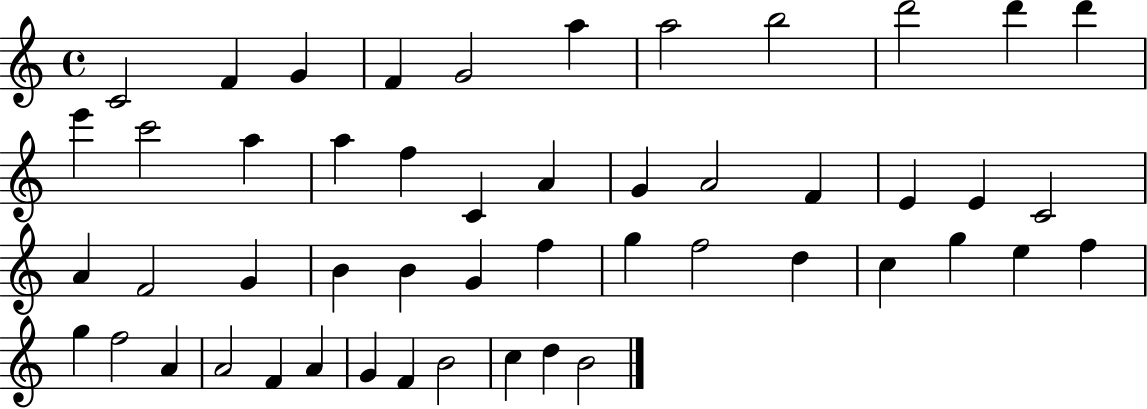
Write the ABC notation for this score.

X:1
T:
M:C
L:1/8
K:C
C4 F2 G2 | F2 G4 a2 | a4 b4 | d'4 d'2 d'2 |
e'2 c'4 a2 | a2 f2 C2 A2 | G2 A4 F2 | E2 E2 C4 |
A2 F4 G2 | B2 B2 G2 f2 | g2 f4 d2 | c2 g2 e2 f2 |
g2 f4 A2 | A4 F2 A2 | G2 F2 B4 | c2 d2 B4 |]